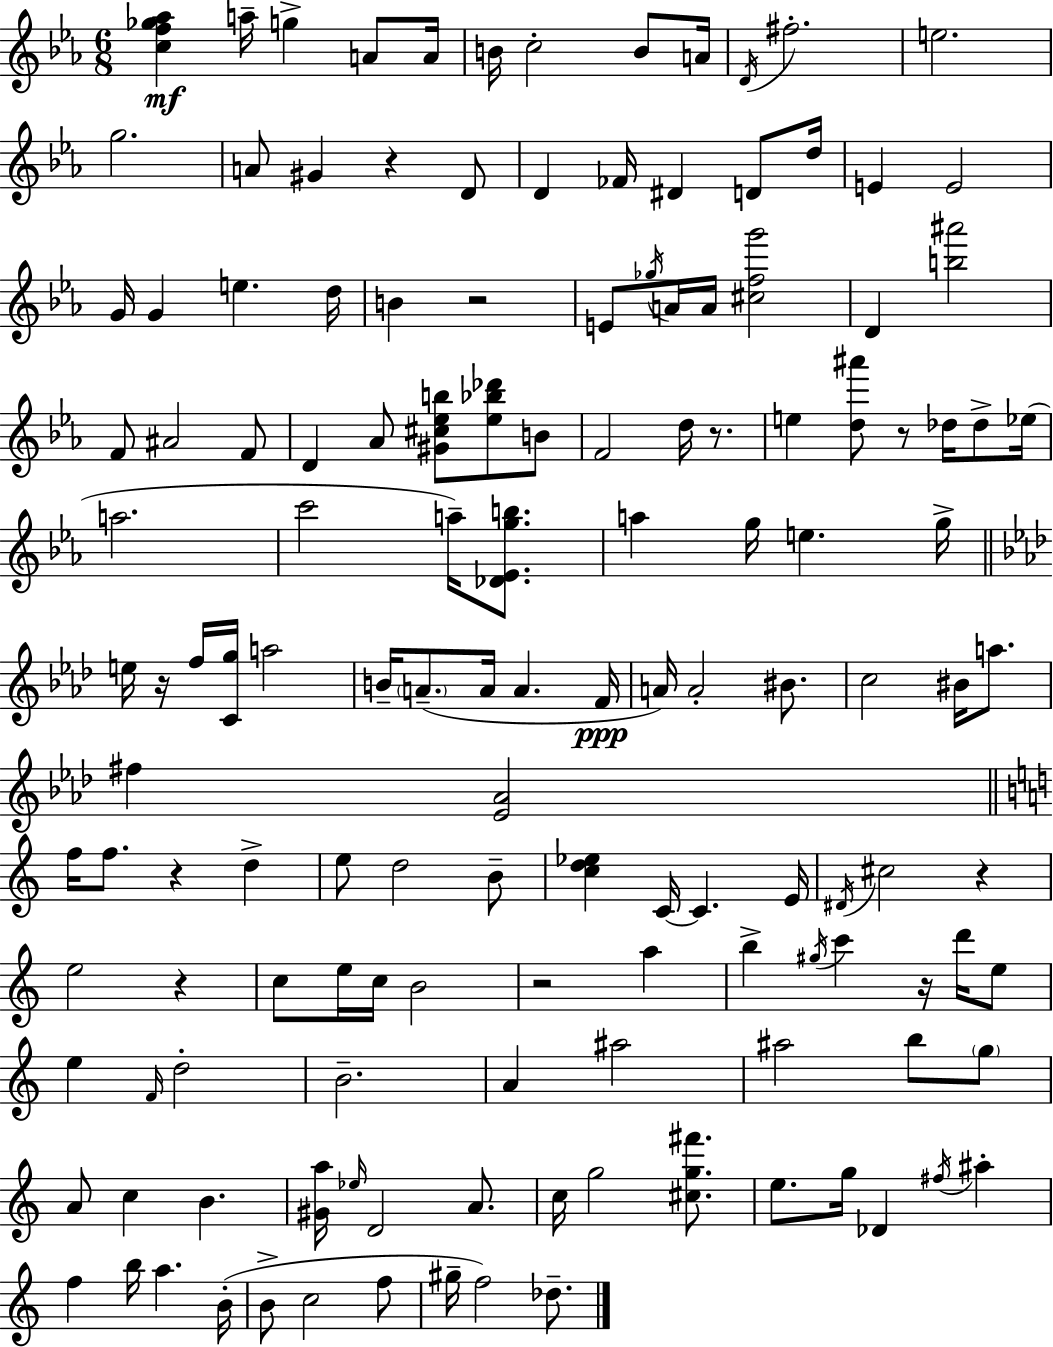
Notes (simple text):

[C5,F5,Gb5,Ab5]/q A5/s G5/q A4/e A4/s B4/s C5/h B4/e A4/s {D4/s} F#5/h. E5/h. G5/h. A4/e G#4/q R/q D4/e D4/q Fb4/s D#4/q D4/e D5/s E4/q E4/h G4/s G4/q E5/q. D5/s B4/q R/h E4/e {Gb5/s} A4/s A4/s [C#5,F5,G6]/h D4/q [B5,A#6]/h F4/e A#4/h F4/e D4/q Ab4/e [G#4,C#5,Eb5,B5]/e [Eb5,Bb5,Db6]/e B4/e F4/h D5/s R/e. E5/q [D5,A#6]/e R/e Db5/s Db5/e Eb5/s A5/h. C6/h A5/s [Db4,Eb4,G5,B5]/e. A5/q G5/s E5/q. G5/s E5/s R/s F5/s [C4,G5]/s A5/h B4/s A4/e. A4/s A4/q. F4/s A4/s A4/h B#4/e. C5/h B#4/s A5/e. F#5/q [Eb4,Ab4]/h F5/s F5/e. R/q D5/q E5/e D5/h B4/e [C5,D5,Eb5]/q C4/s C4/q. E4/s {D#4/s} C#5/h R/q E5/h R/q C5/e E5/s C5/s B4/h R/h A5/q B5/q {G#5/s} C6/q R/s D6/s E5/e E5/q {F4/s} D5/h B4/h. A4/q A#5/h A#5/h B5/e G5/e A4/e C5/q B4/q. [G#4,A5]/s {Eb5/s} D4/h A4/e. C5/s G5/h [C#5,G5,F#6]/e. E5/e. G5/s Db4/q {F#5/s} A#5/q F5/q B5/s A5/q. B4/s B4/e C5/h F5/e G#5/s F5/h Db5/e.